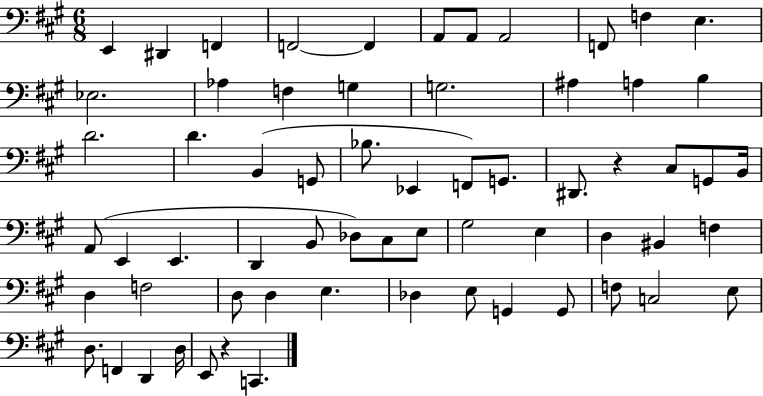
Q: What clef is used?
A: bass